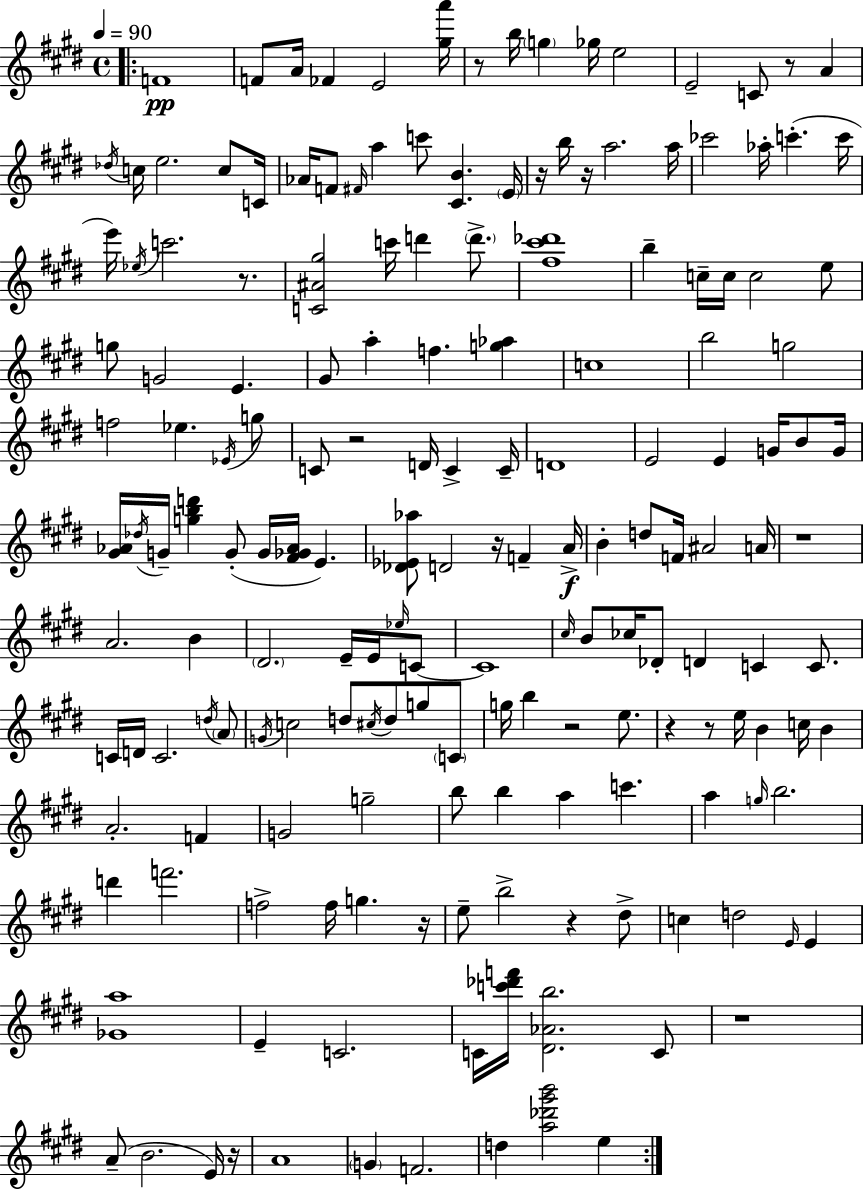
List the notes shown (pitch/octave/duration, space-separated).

F4/w F4/e A4/s Fb4/q E4/h [G#5,A6]/s R/e B5/s G5/q Gb5/s E5/h E4/h C4/e R/e A4/q {Db5/s} C5/s E5/h. C5/e C4/s Ab4/s F4/e {F#4/s} A5/q C6/e [C#4,B4]/q. E4/s R/s B5/s R/s A5/h. A5/s Cb6/h Ab5/s C6/q. C6/s E6/s {Eb5/s} C6/h. R/e. [C4,A#4,G#5]/h C6/s D6/q D6/e. [F#5,C#6,Db6]/w B5/q C5/s C5/s C5/h E5/e G5/e G4/h E4/q. G#4/e A5/q F5/q. [G5,Ab5]/q C5/w B5/h G5/h F5/h Eb5/q. {Eb4/s} G5/e C4/e R/h D4/s C4/q C4/s D4/w E4/h E4/q G4/s B4/e G4/s [G#4,Ab4]/s {Db5/s} G4/s [G5,B5,D6]/q G4/e G4/s [F#4,Gb4,Ab4]/s E4/q. [Db4,Eb4,Ab5]/e D4/h R/s F4/q A4/s B4/q D5/e F4/s A#4/h A4/s R/w A4/h. B4/q D#4/h. E4/s E4/s {Eb5/s} C4/e C4/w {C#5/s} B4/e Cb5/s Db4/e D4/q C4/q C4/e. C4/s D4/s C4/h. {D5/s} A4/e {G4/s} C5/h D5/e {C#5/s} D5/e G5/e C4/e G5/s B5/q R/h E5/e. R/q R/e E5/s B4/q C5/s B4/q A4/h. F4/q G4/h G5/h B5/e B5/q A5/q C6/q. A5/q {G5/s} B5/h. D6/q F6/h. F5/h F5/s G5/q. R/s E5/e B5/h R/q D#5/e C5/q D5/h {E4/s} E4/q [Gb4,A5]/w E4/q C4/h. C4/s [C6,Db6,F6]/s [D#4,Ab4,B5]/h. C4/e R/w A4/e B4/h. E4/s R/s A4/w G4/q F4/h. D5/q [A5,Db6,G#6,B6]/h E5/q